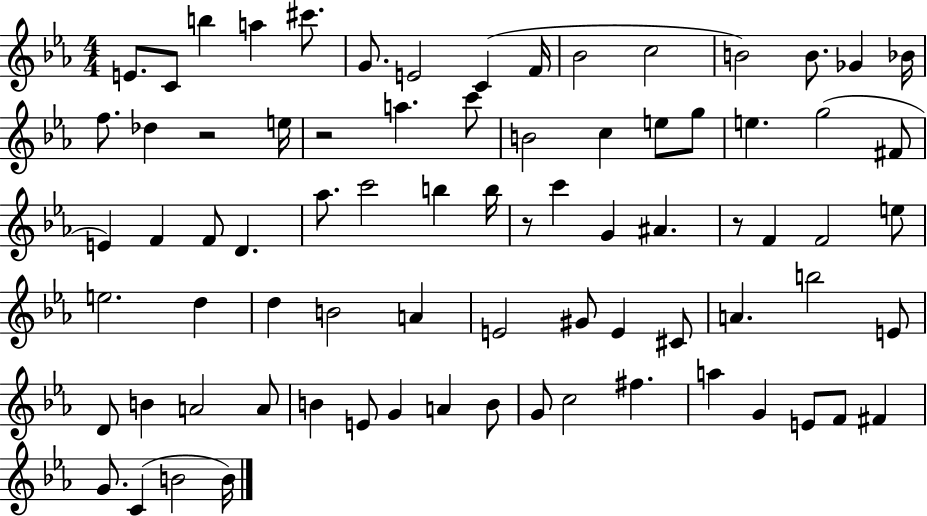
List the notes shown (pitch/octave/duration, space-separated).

E4/e. C4/e B5/q A5/q C#6/e. G4/e. E4/h C4/q F4/s Bb4/h C5/h B4/h B4/e. Gb4/q Bb4/s F5/e. Db5/q R/h E5/s R/h A5/q. C6/e B4/h C5/q E5/e G5/e E5/q. G5/h F#4/e E4/q F4/q F4/e D4/q. Ab5/e. C6/h B5/q B5/s R/e C6/q G4/q A#4/q. R/e F4/q F4/h E5/e E5/h. D5/q D5/q B4/h A4/q E4/h G#4/e E4/q C#4/e A4/q. B5/h E4/e D4/e B4/q A4/h A4/e B4/q E4/e G4/q A4/q B4/e G4/e C5/h F#5/q. A5/q G4/q E4/e F4/e F#4/q G4/e. C4/q B4/h B4/s